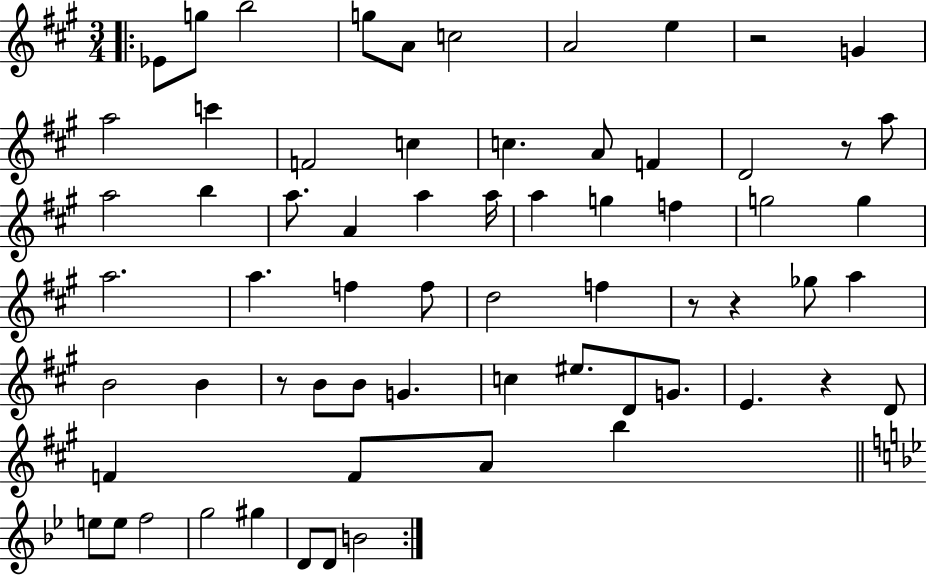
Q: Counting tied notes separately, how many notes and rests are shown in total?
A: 66